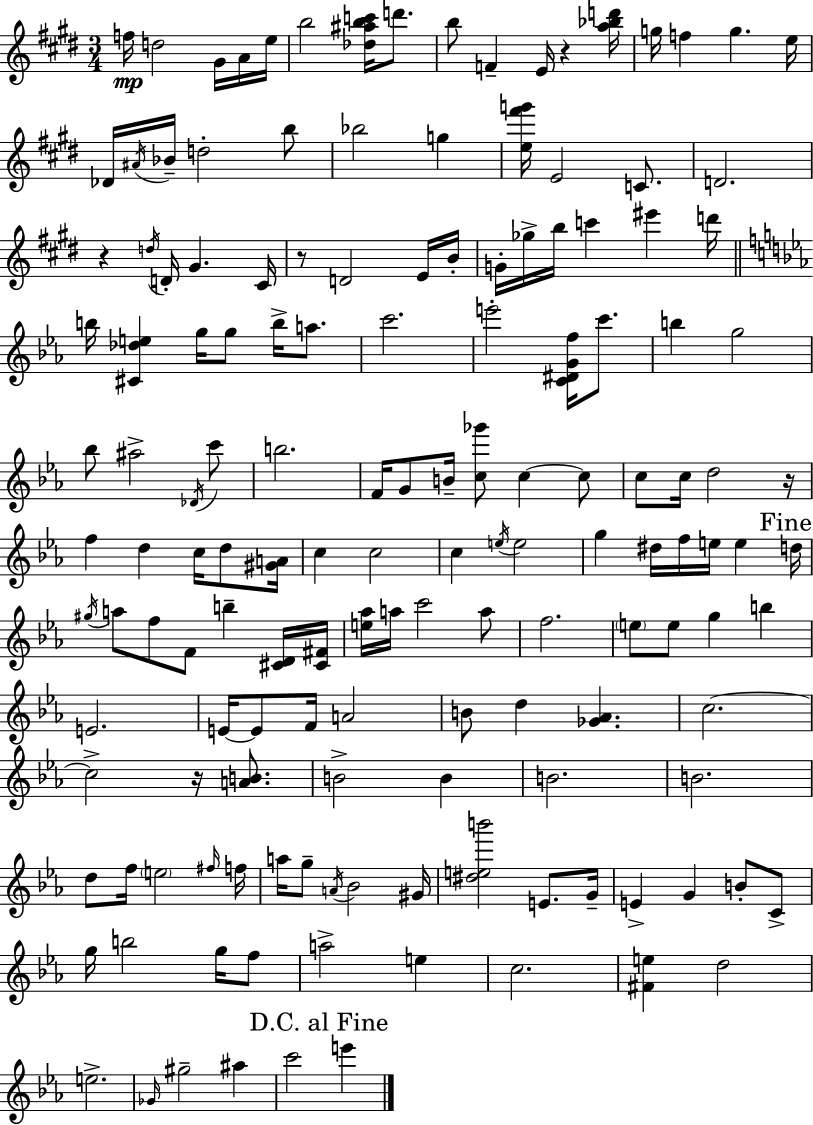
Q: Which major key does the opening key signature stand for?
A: E major